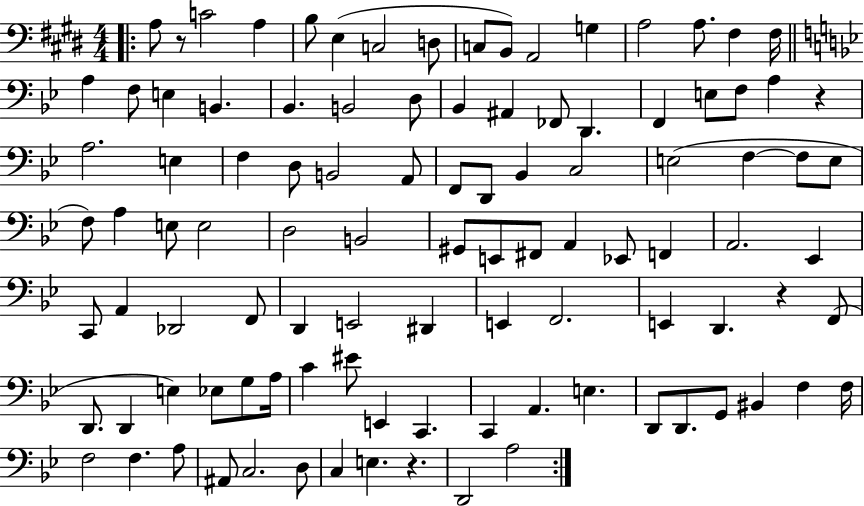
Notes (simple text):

A3/e R/e C4/h A3/q B3/e E3/q C3/h D3/e C3/e B2/e A2/h G3/q A3/h A3/e. F#3/q F#3/s A3/q F3/e E3/q B2/q. Bb2/q. B2/h D3/e Bb2/q A#2/q Fb2/e D2/q. F2/q E3/e F3/e A3/q R/q A3/h. E3/q F3/q D3/e B2/h A2/e F2/e D2/e Bb2/q C3/h E3/h F3/q F3/e E3/e F3/e A3/q E3/e E3/h D3/h B2/h G#2/e E2/e F#2/e A2/q Eb2/e F2/q A2/h. Eb2/q C2/e A2/q Db2/h F2/e D2/q E2/h D#2/q E2/q F2/h. E2/q D2/q. R/q F2/e D2/e. D2/q E3/q Eb3/e G3/e A3/s C4/q E#4/e E2/q C2/q. C2/q A2/q. E3/q. D2/e D2/e. G2/e B#2/q F3/q F3/s F3/h F3/q. A3/e A#2/e C3/h. D3/e C3/q E3/q. R/q. D2/h A3/h